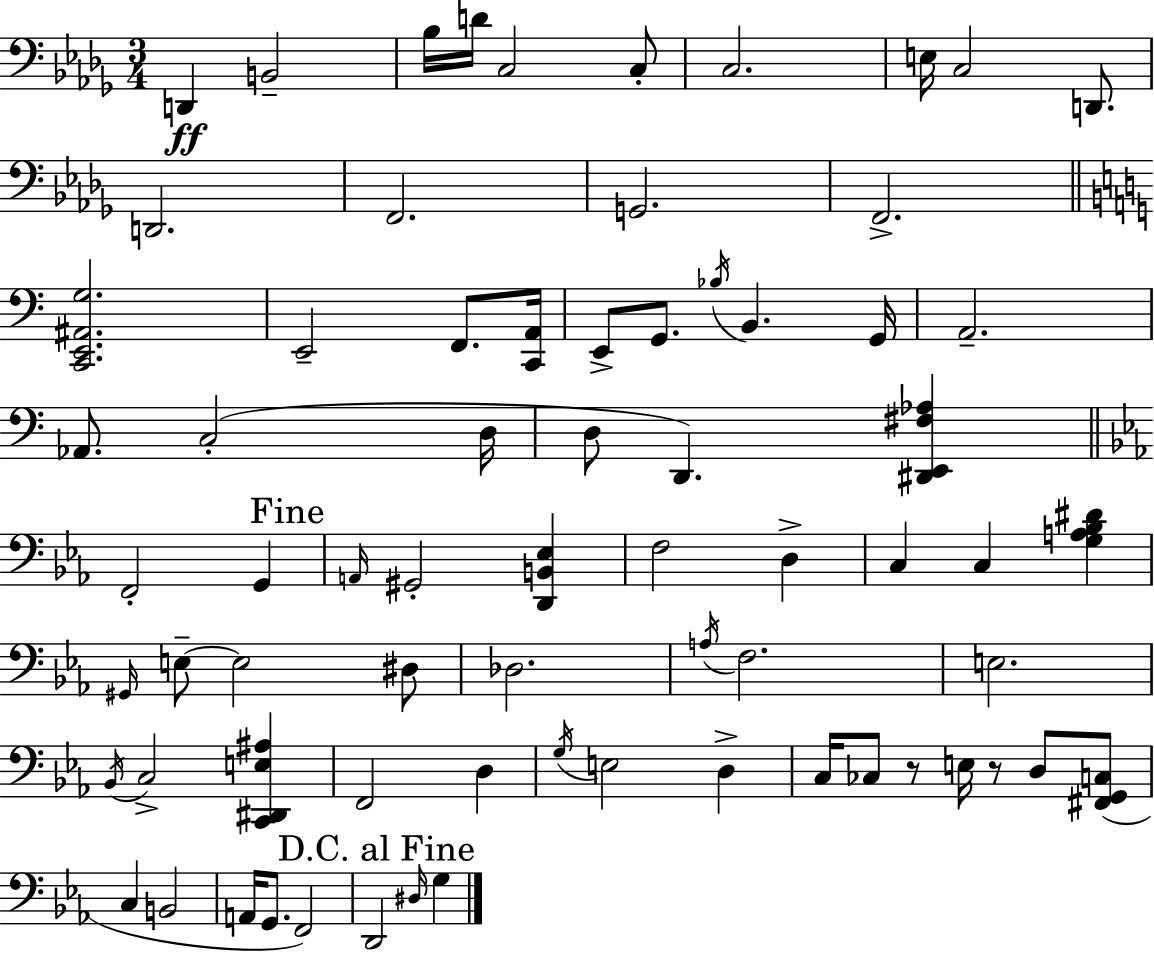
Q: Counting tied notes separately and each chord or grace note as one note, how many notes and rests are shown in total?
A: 71